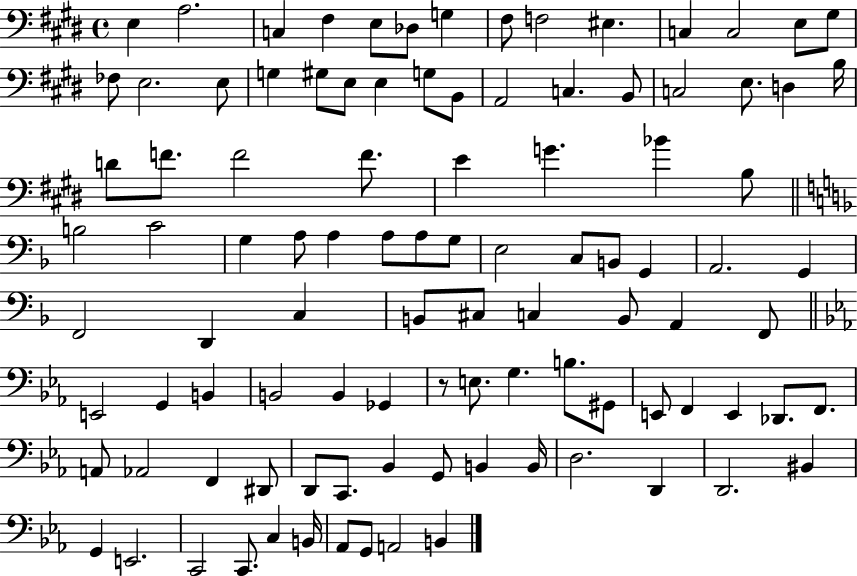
X:1
T:
M:C
L:1/8
K:E clef=bass
E,2 A,6 | =C,2 F,2 E, _D, =G,2 | F, =F,4 ^E,3 | =C,2 =C,4 E, G, |
_F, E,6 E, | =G,2 ^G, E, E,2 =G, B,, | A,,4 =C,3 B,, | =C,4 E,3/2 =D,2 B,/2 |
=D =F3/2 =F4 =F3/2 | E2 =G3 _B2 =B, ||
K:Dm clef=bass
=B,4 C4 | G,2 A, A,2 A, A, G, | E,4 C, =B,, G,,2 | A,,6 G,,2 |
F,,4 D,,2 C,2 | =B,, ^C, =C,2 =B,, A,,2 F,, ||
K:Eb clef=bass
=E,,4 G,,2 =B,,2 | =B,,4 =B,,2 _G,,2 | z =E,3/2 G,3 =B,3/2 ^G,, | =E,, F,,2 =E,,2 _D,,3/2 F,,3/2 |
=A,, _A,,4 F,,2 ^D,, | D,, C,,3/2 B,,2 G,, =B,,2 =B,,/2 | D,6 D,,2 | D,,6 ^B,,2 |
G,,2 =E,,6 | C,,4 C,,3/2 C,2 =B,,/2 | A,, G,, =A,,4 =B,,2 |]